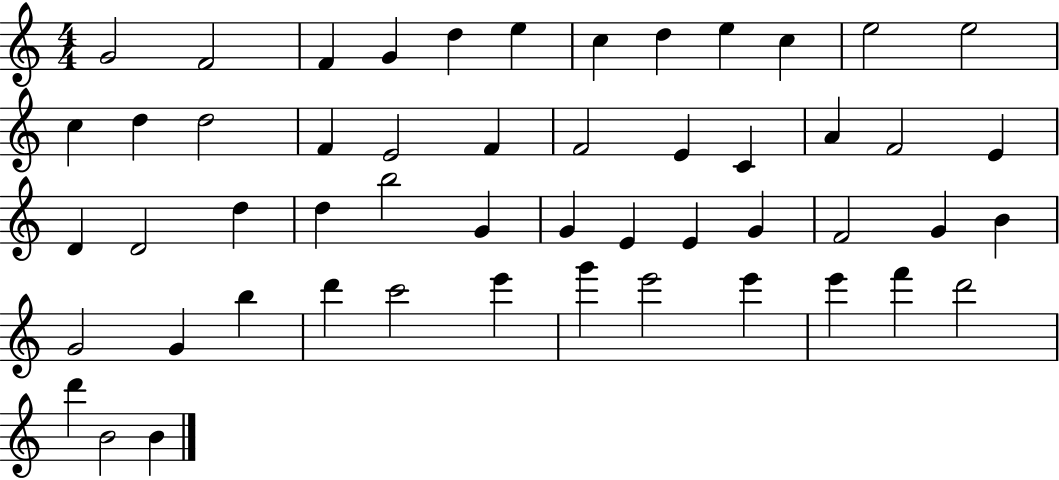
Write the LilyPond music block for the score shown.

{
  \clef treble
  \numericTimeSignature
  \time 4/4
  \key c \major
  g'2 f'2 | f'4 g'4 d''4 e''4 | c''4 d''4 e''4 c''4 | e''2 e''2 | \break c''4 d''4 d''2 | f'4 e'2 f'4 | f'2 e'4 c'4 | a'4 f'2 e'4 | \break d'4 d'2 d''4 | d''4 b''2 g'4 | g'4 e'4 e'4 g'4 | f'2 g'4 b'4 | \break g'2 g'4 b''4 | d'''4 c'''2 e'''4 | g'''4 e'''2 e'''4 | e'''4 f'''4 d'''2 | \break d'''4 b'2 b'4 | \bar "|."
}